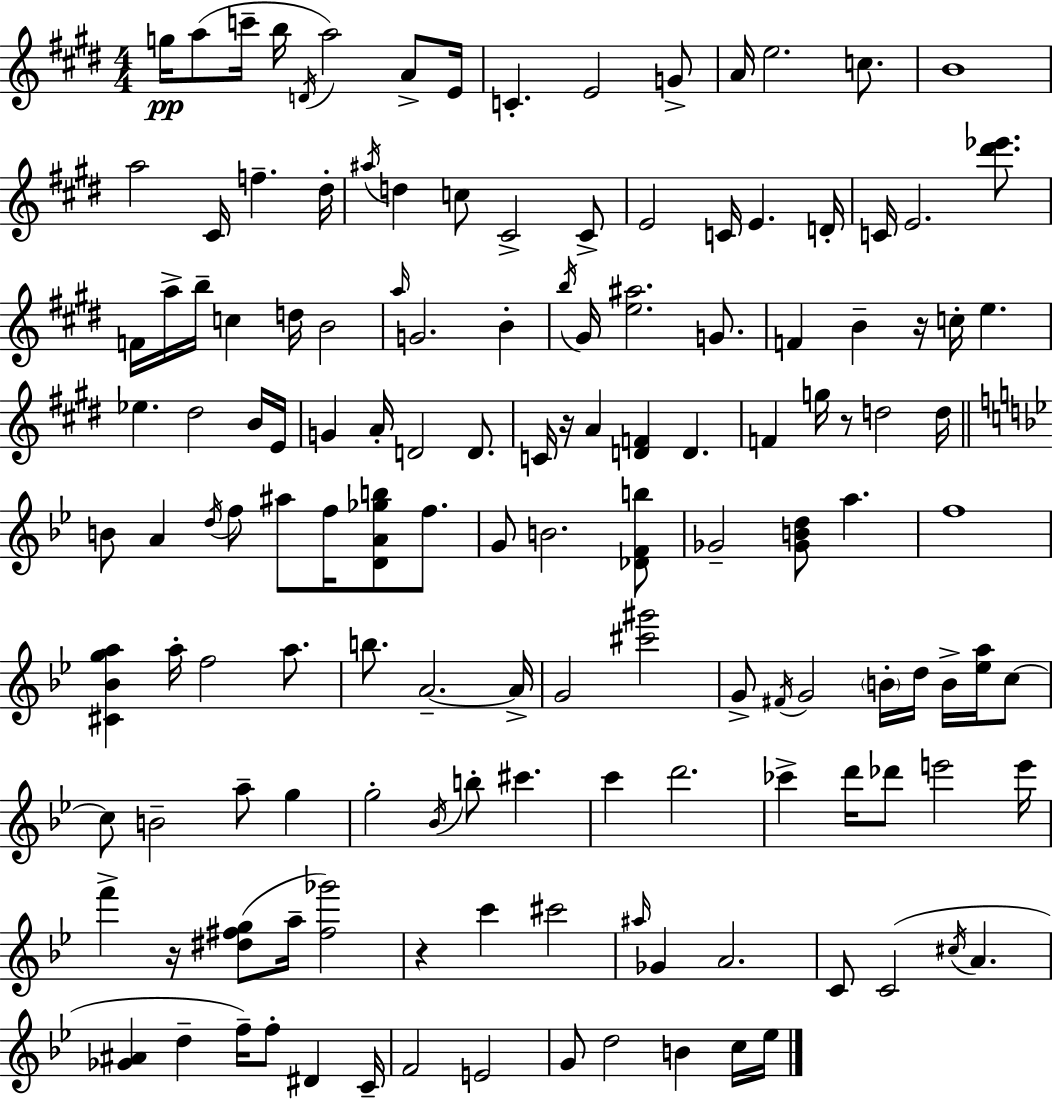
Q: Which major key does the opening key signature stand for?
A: E major